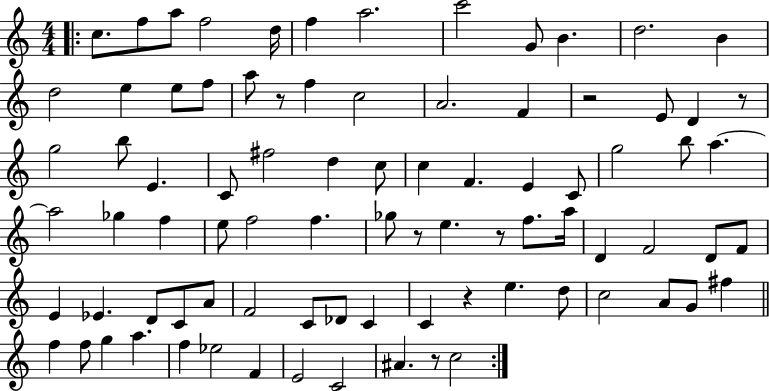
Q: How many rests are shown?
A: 7